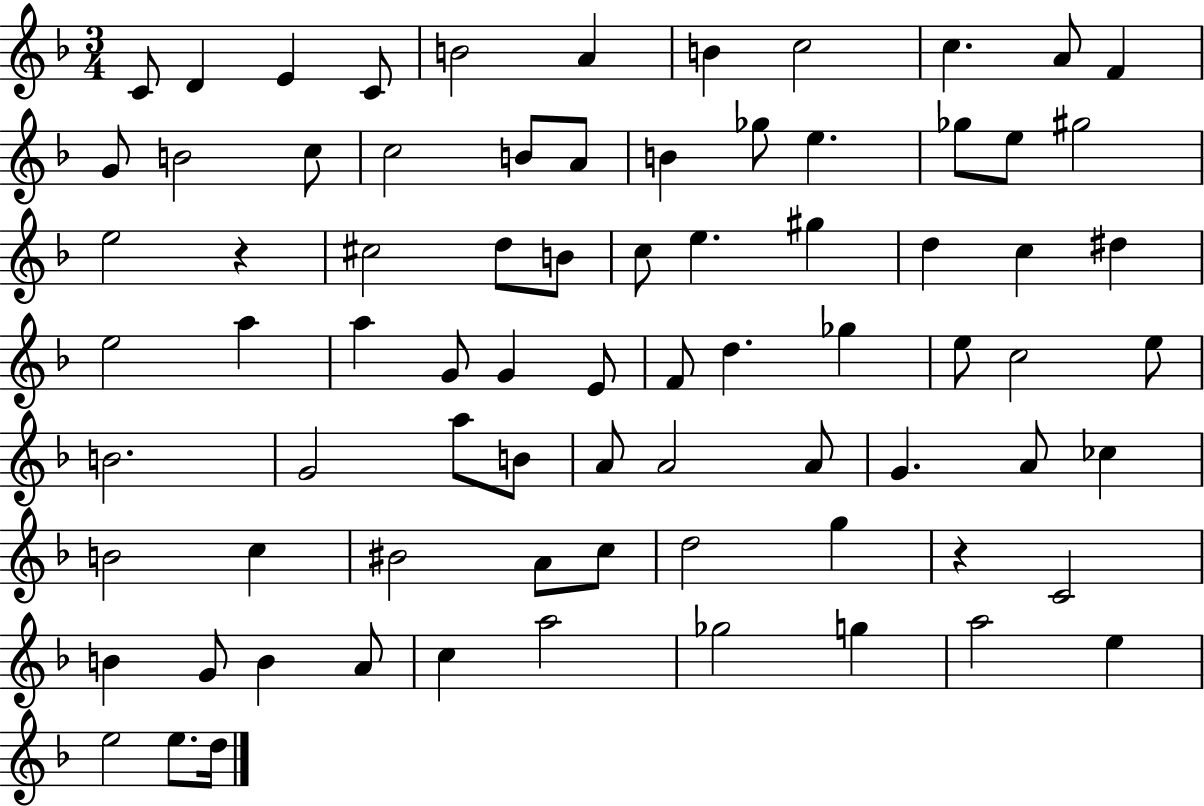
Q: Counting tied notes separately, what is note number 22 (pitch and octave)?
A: E5